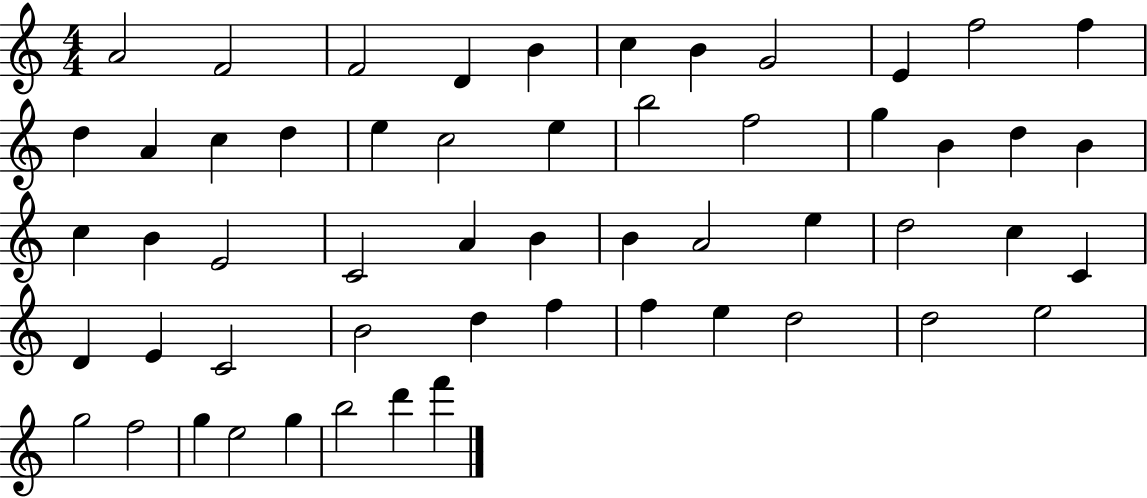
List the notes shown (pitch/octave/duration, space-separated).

A4/h F4/h F4/h D4/q B4/q C5/q B4/q G4/h E4/q F5/h F5/q D5/q A4/q C5/q D5/q E5/q C5/h E5/q B5/h F5/h G5/q B4/q D5/q B4/q C5/q B4/q E4/h C4/h A4/q B4/q B4/q A4/h E5/q D5/h C5/q C4/q D4/q E4/q C4/h B4/h D5/q F5/q F5/q E5/q D5/h D5/h E5/h G5/h F5/h G5/q E5/h G5/q B5/h D6/q F6/q